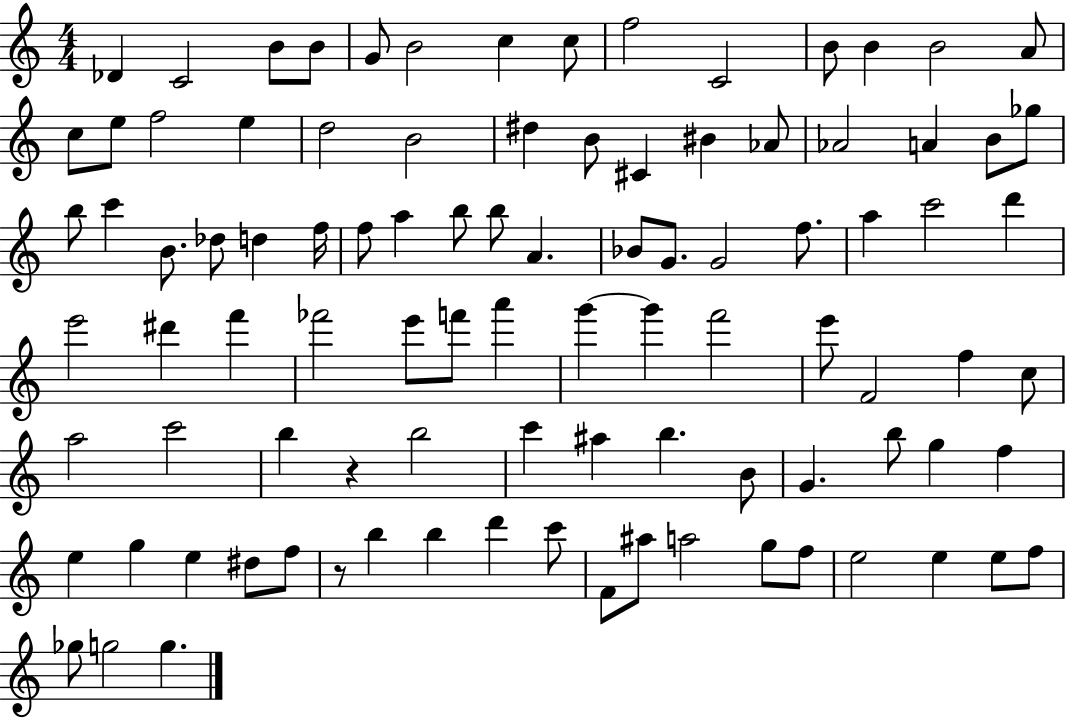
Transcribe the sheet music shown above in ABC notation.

X:1
T:
M:4/4
L:1/8
K:C
_D2 C4 B B | G B4 c2 c | f4 C4 | B B2 B4 A |
c e f4 e2 | d4 B4 | ^d2 B ^C2 ^B2 _A | _A4 =A2 B _g |
b c'2 B3/2 _d =d2 f/2 | f a2 b b A3 | _B G3/2 G4 f3/2 | a2 c'4 d'2 |
e'4 ^d'2 f'2 | _f'4 e' =f' a'2 | g'2- g'2 f'4 | e' F4 f2 c |
a4 c'4 | b2 z2 b4 | c'2 ^a2 b3 B | G3 b g2 f2 |
e2 g2 e2 ^d f | z b2 b2 d'2 c' | F ^a =a4 g f | e4 e2 e f |
_g =g4 =g3 |]